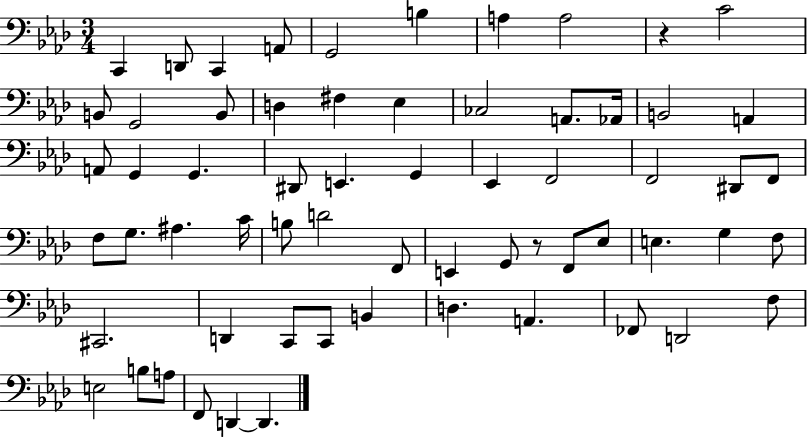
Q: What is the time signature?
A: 3/4